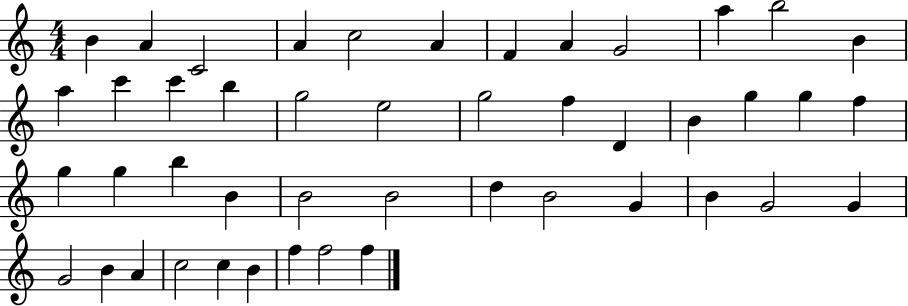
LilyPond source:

{
  \clef treble
  \numericTimeSignature
  \time 4/4
  \key c \major
  b'4 a'4 c'2 | a'4 c''2 a'4 | f'4 a'4 g'2 | a''4 b''2 b'4 | \break a''4 c'''4 c'''4 b''4 | g''2 e''2 | g''2 f''4 d'4 | b'4 g''4 g''4 f''4 | \break g''4 g''4 b''4 b'4 | b'2 b'2 | d''4 b'2 g'4 | b'4 g'2 g'4 | \break g'2 b'4 a'4 | c''2 c''4 b'4 | f''4 f''2 f''4 | \bar "|."
}